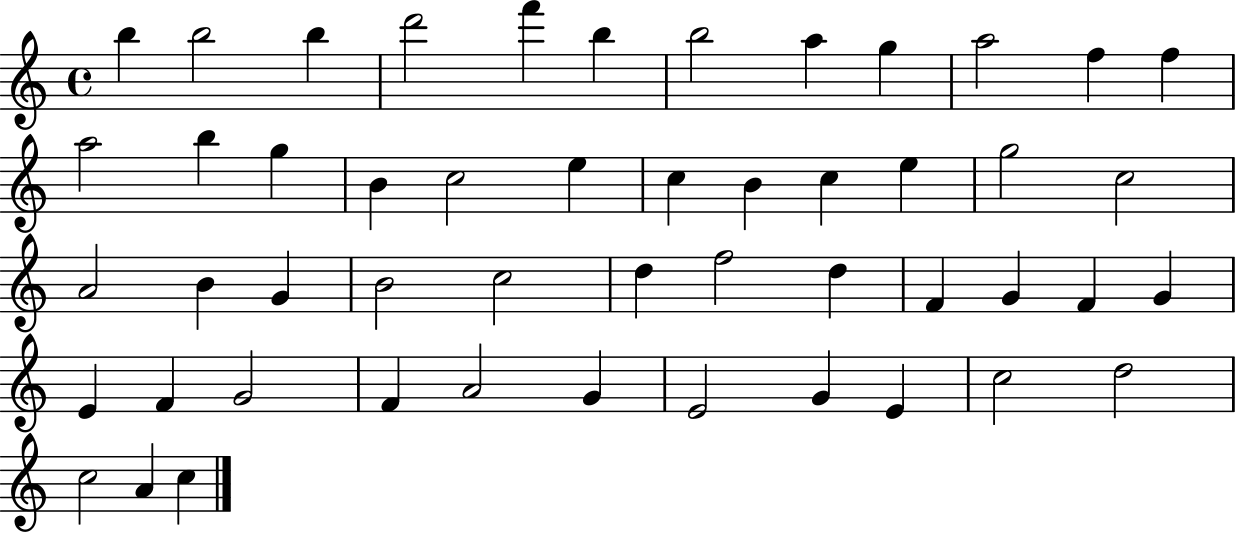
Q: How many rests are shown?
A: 0